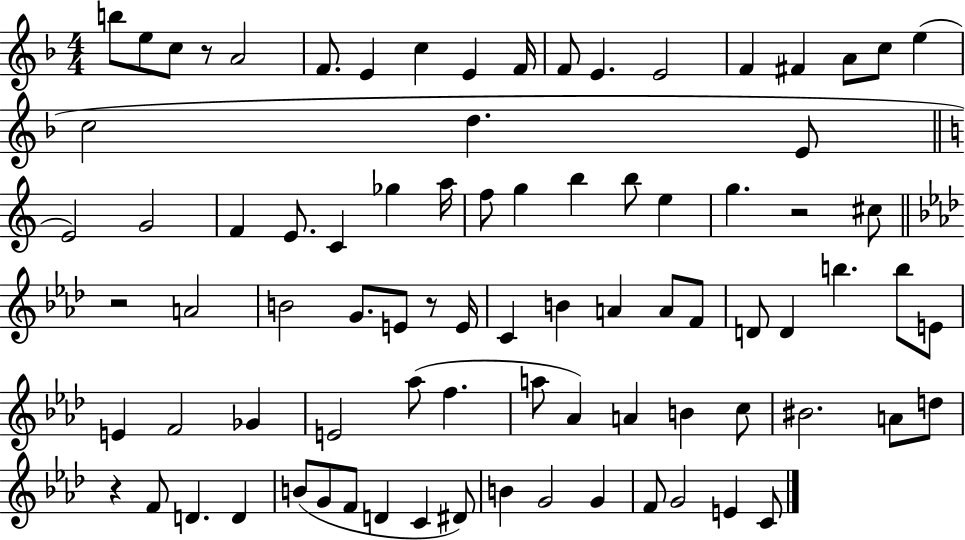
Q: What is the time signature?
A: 4/4